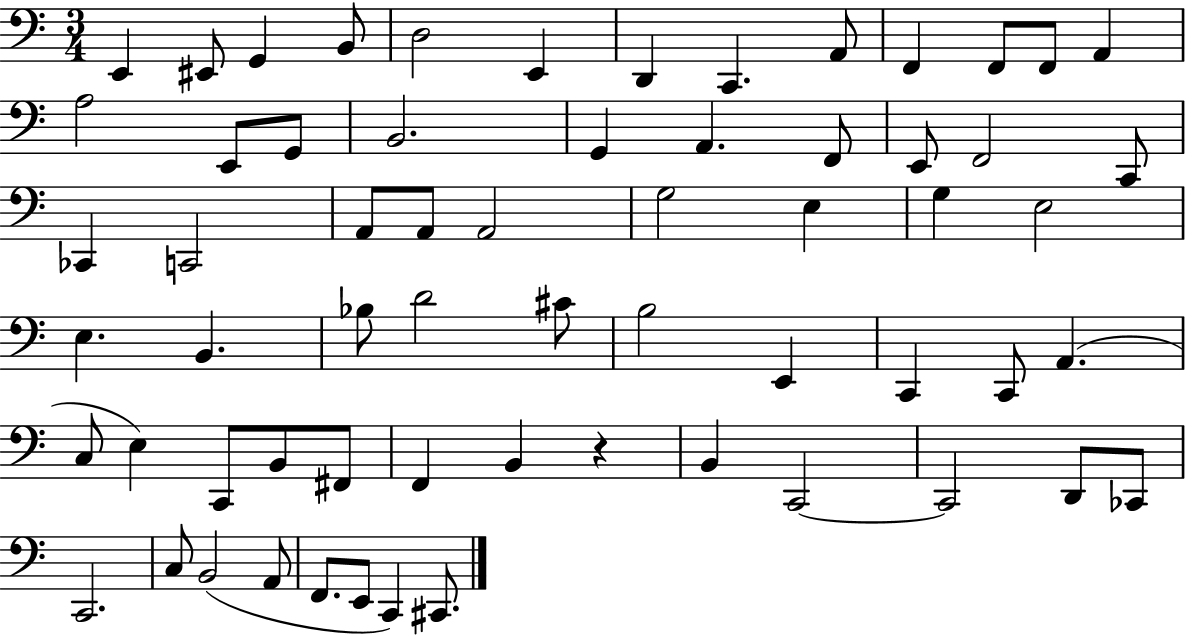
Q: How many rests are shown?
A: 1